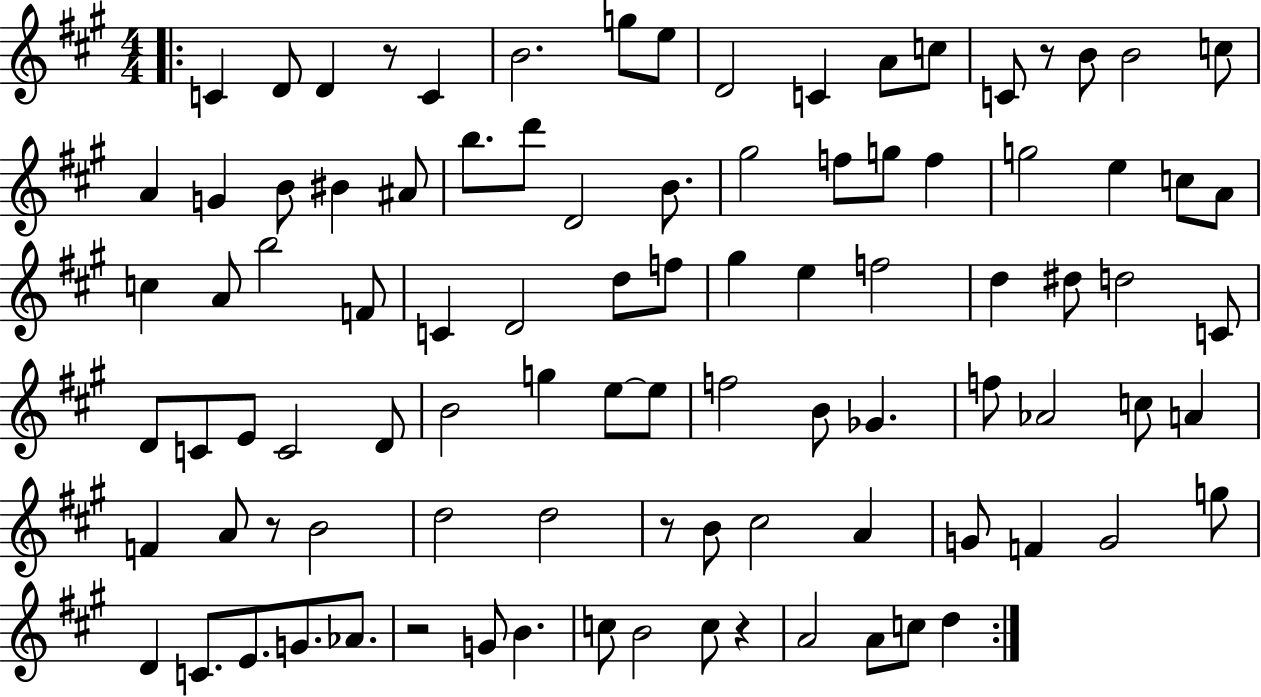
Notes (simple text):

C4/q D4/e D4/q R/e C4/q B4/h. G5/e E5/e D4/h C4/q A4/e C5/e C4/e R/e B4/e B4/h C5/e A4/q G4/q B4/e B#4/q A#4/e B5/e. D6/e D4/h B4/e. G#5/h F5/e G5/e F5/q G5/h E5/q C5/e A4/e C5/q A4/e B5/h F4/e C4/q D4/h D5/e F5/e G#5/q E5/q F5/h D5/q D#5/e D5/h C4/e D4/e C4/e E4/e C4/h D4/e B4/h G5/q E5/e E5/e F5/h B4/e Gb4/q. F5/e Ab4/h C5/e A4/q F4/q A4/e R/e B4/h D5/h D5/h R/e B4/e C#5/h A4/q G4/e F4/q G4/h G5/e D4/q C4/e. E4/e. G4/e. Ab4/e. R/h G4/e B4/q. C5/e B4/h C5/e R/q A4/h A4/e C5/e D5/q